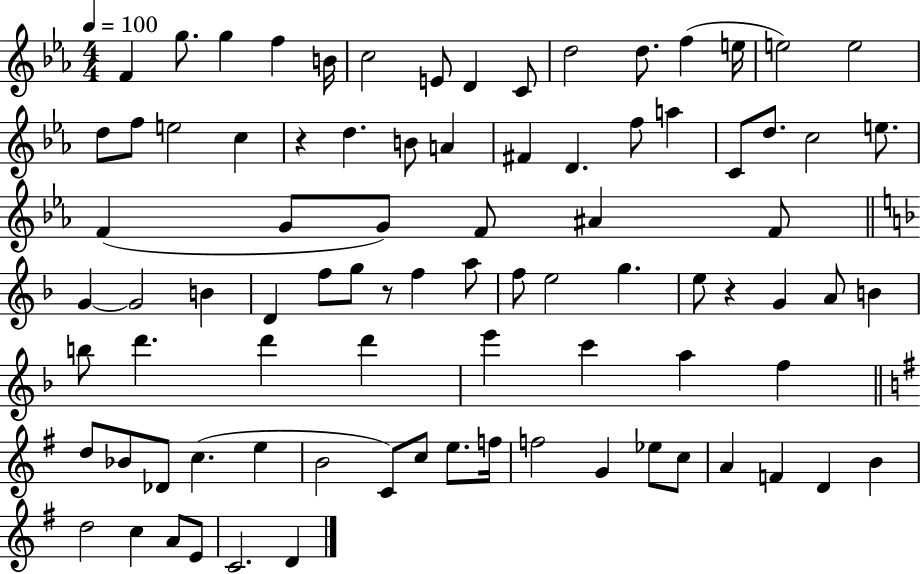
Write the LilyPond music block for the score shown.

{
  \clef treble
  \numericTimeSignature
  \time 4/4
  \key ees \major
  \tempo 4 = 100
  f'4 g''8. g''4 f''4 b'16 | c''2 e'8 d'4 c'8 | d''2 d''8. f''4( e''16 | e''2) e''2 | \break d''8 f''8 e''2 c''4 | r4 d''4. b'8 a'4 | fis'4 d'4. f''8 a''4 | c'8 d''8. c''2 e''8. | \break f'4( g'8 g'8) f'8 ais'4 f'8 | \bar "||" \break \key f \major g'4~ g'2 b'4 | d'4 f''8 g''8 r8 f''4 a''8 | f''8 e''2 g''4. | e''8 r4 g'4 a'8 b'4 | \break b''8 d'''4. d'''4 d'''4 | e'''4 c'''4 a''4 f''4 | \bar "||" \break \key e \minor d''8 bes'8 des'8 c''4.( e''4 | b'2 c'8) c''8 e''8. f''16 | f''2 g'4 ees''8 c''8 | a'4 f'4 d'4 b'4 | \break d''2 c''4 a'8 e'8 | c'2. d'4 | \bar "|."
}